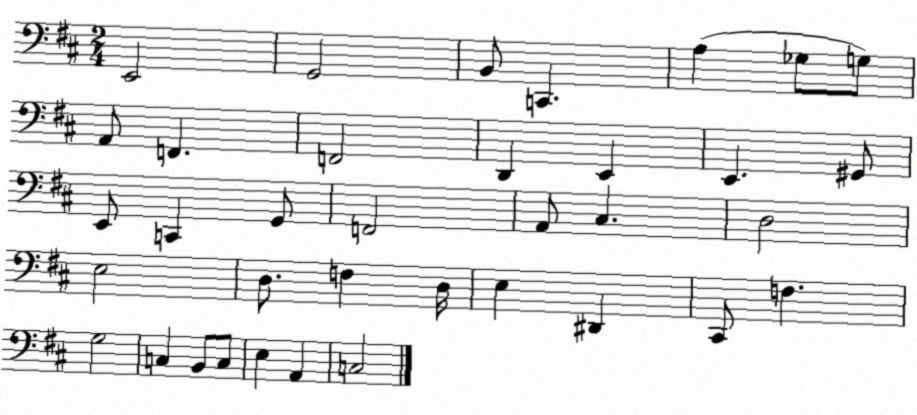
X:1
T:
M:2/4
L:1/8
K:D clef=bass
E,,4 | G,,4 | B,, =C,,3 | (A,2 _G, =G,) |
A,, =F,,3 | =F,,4 | D,,2 E,,2 | E,,3 ^G,, |
E,, =C,,2 G,, | =F,,4 | A,, C,3 | D,4 |
E,4 | D,3/2 =F,2 D,/2 | E,2 ^D,,2 | C,, =F,3 |
G,4 | =C,2 B,, =C, | E,2 A,,2 | =C,4 |]